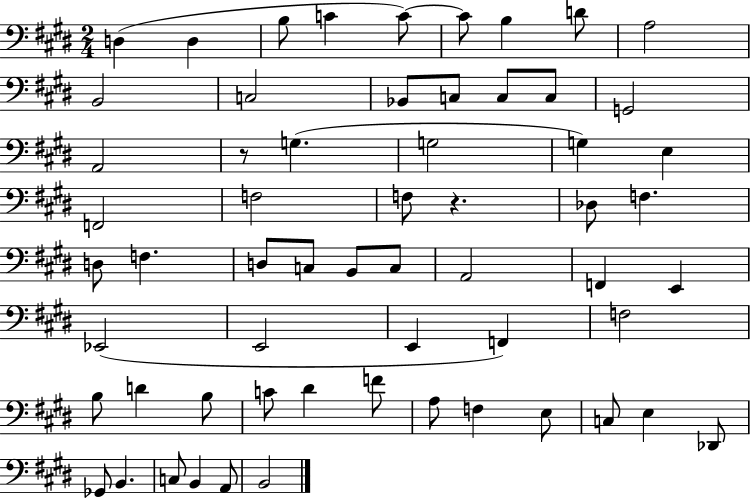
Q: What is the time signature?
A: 2/4